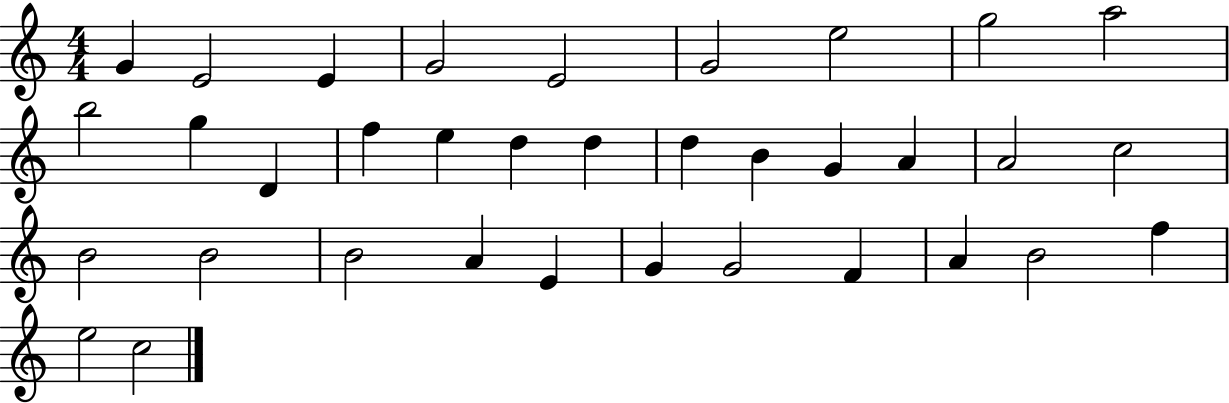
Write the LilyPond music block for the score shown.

{
  \clef treble
  \numericTimeSignature
  \time 4/4
  \key c \major
  g'4 e'2 e'4 | g'2 e'2 | g'2 e''2 | g''2 a''2 | \break b''2 g''4 d'4 | f''4 e''4 d''4 d''4 | d''4 b'4 g'4 a'4 | a'2 c''2 | \break b'2 b'2 | b'2 a'4 e'4 | g'4 g'2 f'4 | a'4 b'2 f''4 | \break e''2 c''2 | \bar "|."
}